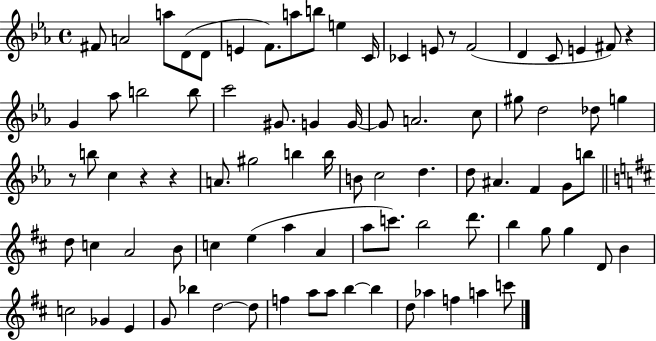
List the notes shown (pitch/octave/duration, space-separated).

F#4/e A4/h A5/e D4/e D4/e E4/q F4/e. A5/e B5/e E5/q C4/s Cb4/q E4/e R/e F4/h D4/q C4/e E4/q F#4/e R/q G4/q Ab5/e B5/h B5/e C6/h G#4/e. G4/q G4/s G4/e A4/h. C5/e G#5/e D5/h Db5/e G5/q R/e B5/e C5/q R/q R/q A4/e. G#5/h B5/q B5/s B4/e C5/h D5/q. D5/e A#4/q. F4/q G4/e B5/e D5/e C5/q A4/h B4/e C5/q E5/q A5/q A4/q A5/e C6/e. B5/h D6/e. B5/q G5/e G5/q D4/e B4/q C5/h Gb4/q E4/q G4/e Bb5/q D5/h D5/e F5/q A5/e A5/e B5/q B5/q D5/e Ab5/q F5/q A5/q C6/e